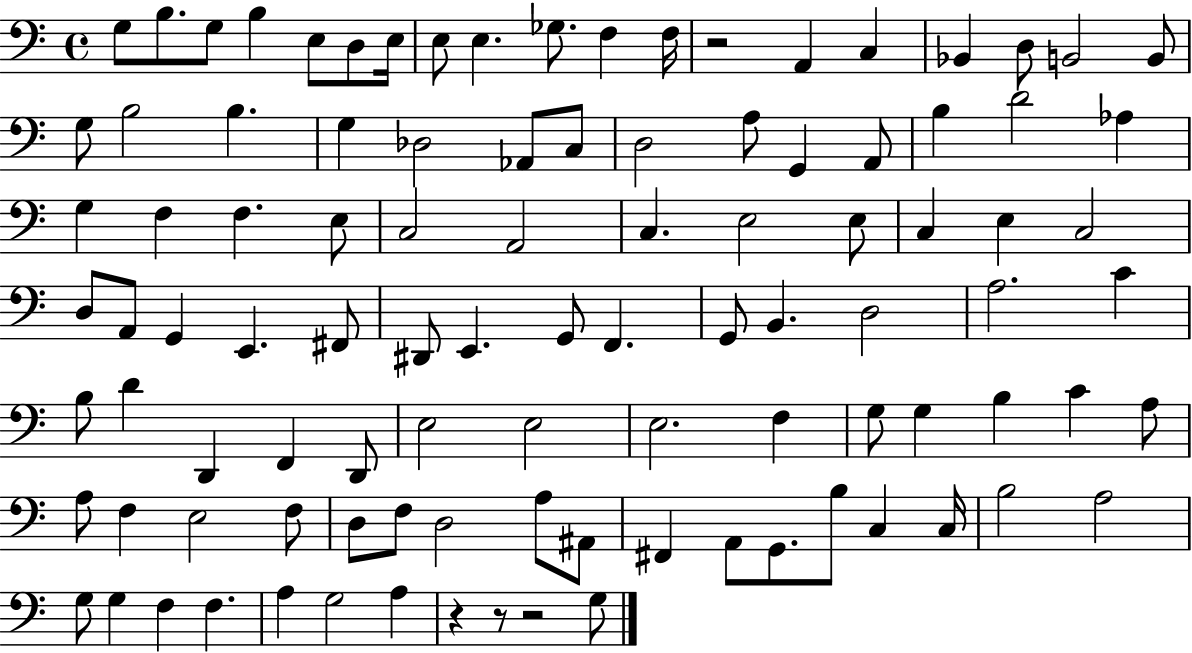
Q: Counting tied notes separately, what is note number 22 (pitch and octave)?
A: G3